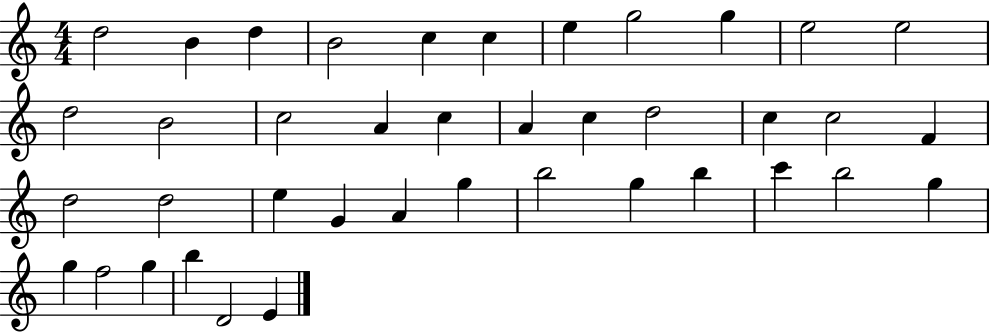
D5/h B4/q D5/q B4/h C5/q C5/q E5/q G5/h G5/q E5/h E5/h D5/h B4/h C5/h A4/q C5/q A4/q C5/q D5/h C5/q C5/h F4/q D5/h D5/h E5/q G4/q A4/q G5/q B5/h G5/q B5/q C6/q B5/h G5/q G5/q F5/h G5/q B5/q D4/h E4/q